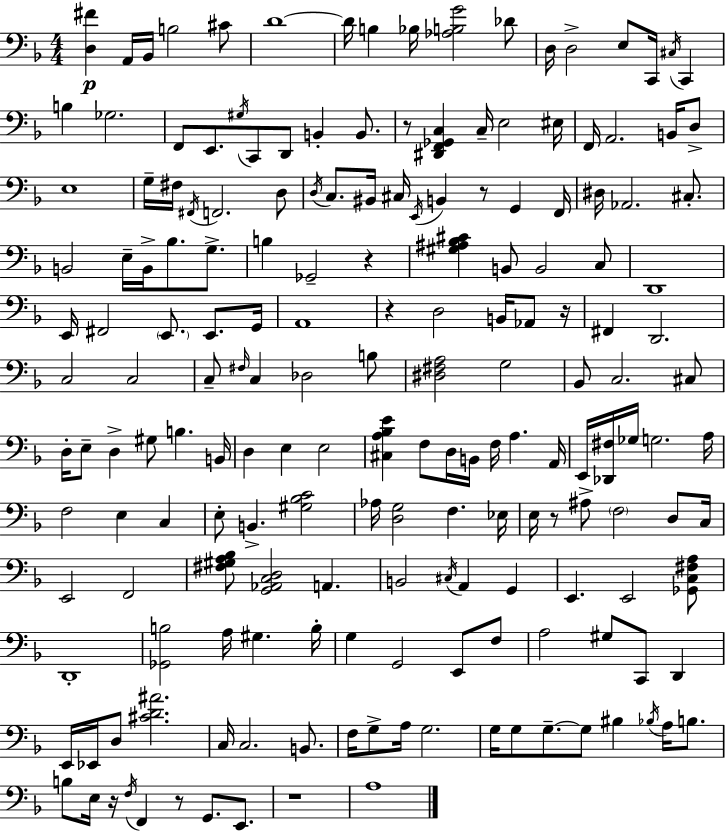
[D3,F#4]/q A2/s Bb2/s B3/h C#4/e D4/w D4/s B3/q Bb3/s [Ab3,B3,G4]/h Db4/e D3/s D3/h E3/e C2/s {C#3/s} C2/q B3/q Gb3/h. F2/e E2/e. {G#3/s} C2/e D2/e B2/q B2/e. R/e [D#2,F2,Gb2,C3]/q C3/s E3/h E#3/s F2/s A2/h. B2/s D3/e E3/w G3/s F#3/s {F#2/s} F2/h. D3/e {D3/s} C3/e. B#2/s C#3/s {E2/s} B2/q R/e G2/q F2/s D#3/s Ab2/h. C#3/e. B2/h E3/s B2/s Bb3/e. G3/e. B3/q Gb2/h R/q [G#3,A#3,Bb3,C#4]/q B2/e B2/h C3/e D2/w E2/s F#2/h E2/e. E2/e. G2/s A2/w R/q D3/h B2/s Ab2/e R/s F#2/q D2/h. C3/h C3/h C3/e {F#3/s} C3/q Db3/h B3/e [D#3,F#3,A3]/h G3/h Bb2/e C3/h. C#3/e D3/s E3/e D3/q G#3/e B3/q. B2/s D3/q E3/q E3/h [C#3,A3,Bb3,E4]/q F3/e D3/s B2/s F3/s A3/q. A2/s E2/s [Db2,F#3]/s Gb3/s G3/h. A3/s F3/h E3/q C3/q E3/e B2/q. [G#3,Bb3,C4]/h Ab3/s [D3,G3]/h F3/q. Eb3/s E3/s R/e A#3/e F3/h D3/e C3/s E2/h F2/h [F#3,G#3,A3,Bb3]/e [G2,Ab2,C3,D3]/h A2/q. B2/h {C#3/s} A2/q G2/q E2/q. E2/h [Gb2,C3,F#3,A3]/e D2/w [Gb2,B3]/h A3/s G#3/q. B3/s G3/q G2/h E2/e F3/e A3/h G#3/e C2/e D2/q E2/s Eb2/s D3/e [C#4,D4,A#4]/h. C3/s C3/h. B2/e. F3/s G3/e A3/s G3/h. G3/s G3/e G3/e. G3/e B#3/q {Bb3/s} A3/s B3/e. B3/e E3/s R/s {F3/s} F2/q R/e G2/e. E2/e. R/w A3/w